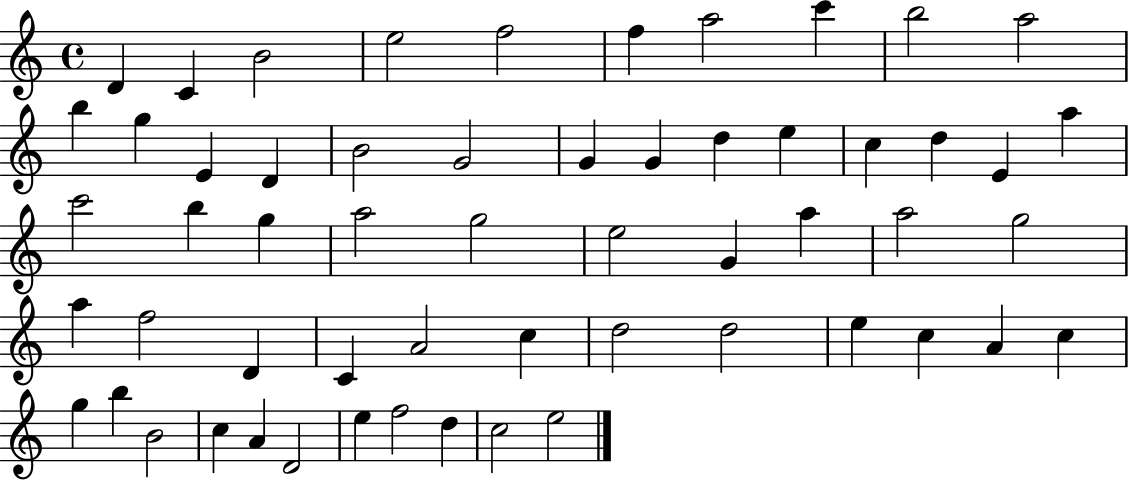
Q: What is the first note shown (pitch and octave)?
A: D4